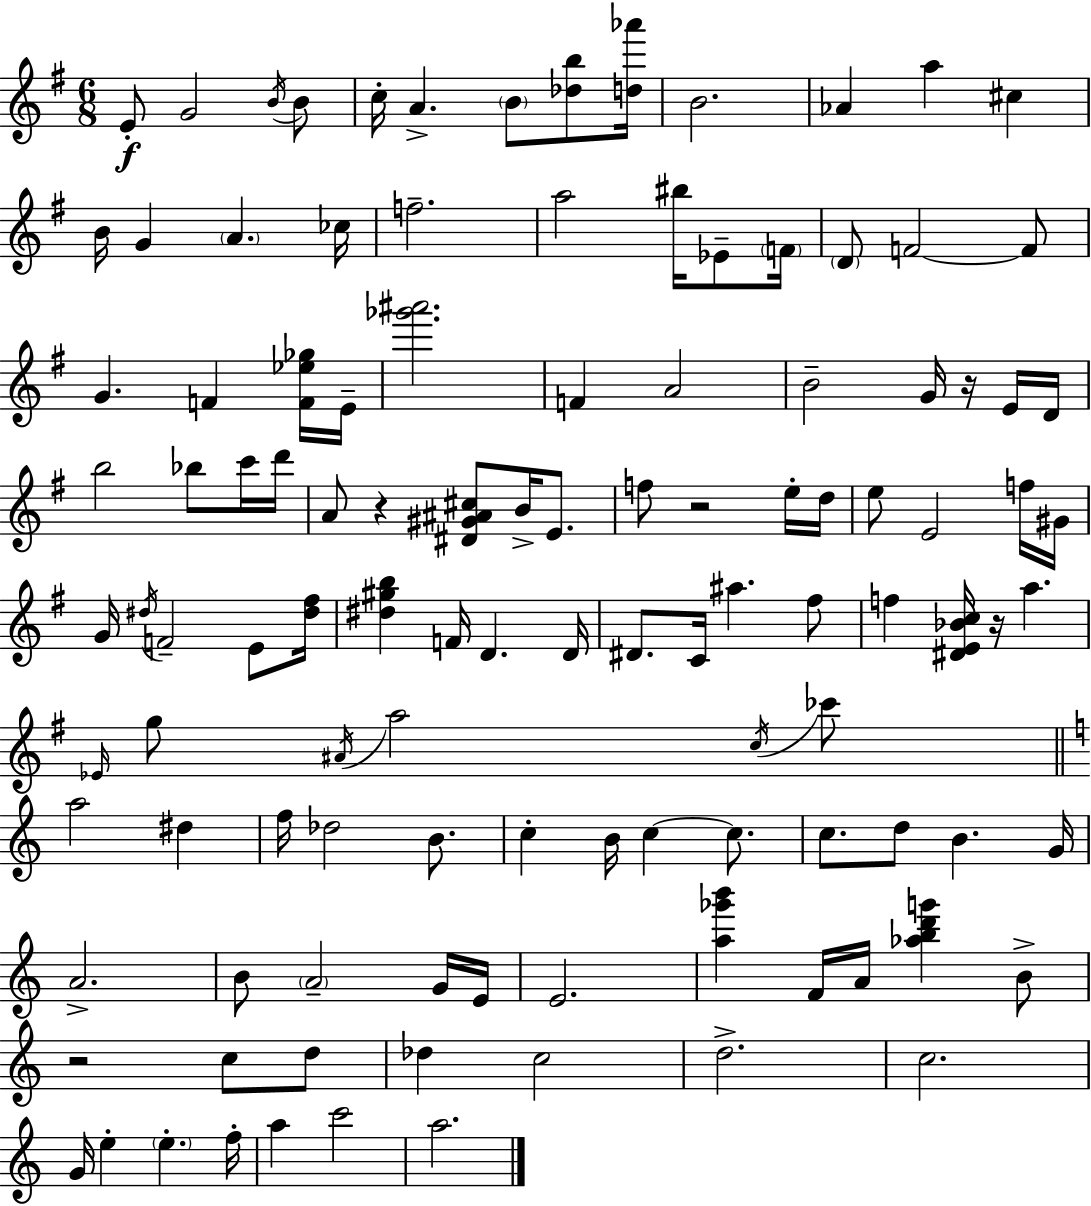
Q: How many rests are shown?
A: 5